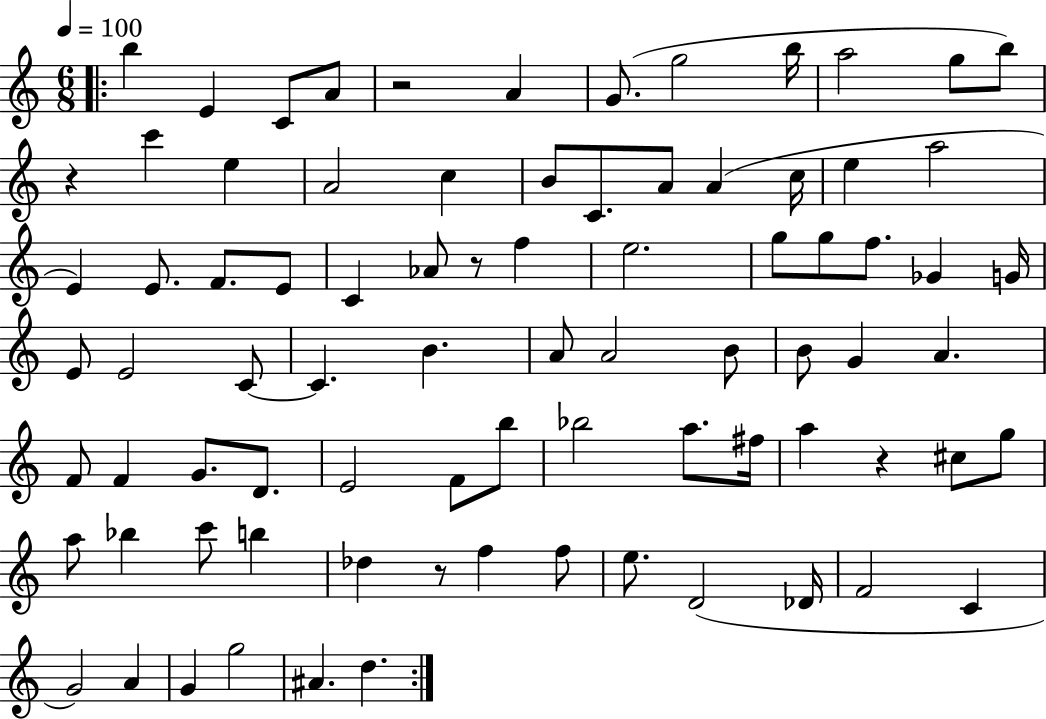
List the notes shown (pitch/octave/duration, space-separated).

B5/q E4/q C4/e A4/e R/h A4/q G4/e. G5/h B5/s A5/h G5/e B5/e R/q C6/q E5/q A4/h C5/q B4/e C4/e. A4/e A4/q C5/s E5/q A5/h E4/q E4/e. F4/e. E4/e C4/q Ab4/e R/e F5/q E5/h. G5/e G5/e F5/e. Gb4/q G4/s E4/e E4/h C4/e C4/q. B4/q. A4/e A4/h B4/e B4/e G4/q A4/q. F4/e F4/q G4/e. D4/e. E4/h F4/e B5/e Bb5/h A5/e. F#5/s A5/q R/q C#5/e G5/e A5/e Bb5/q C6/e B5/q Db5/q R/e F5/q F5/e E5/e. D4/h Db4/s F4/h C4/q G4/h A4/q G4/q G5/h A#4/q. D5/q.